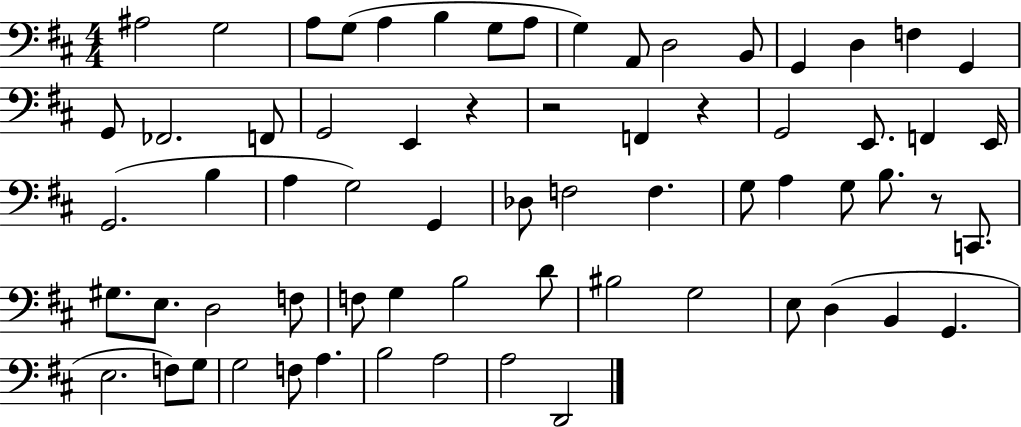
A#3/h G3/h A3/e G3/e A3/q B3/q G3/e A3/e G3/q A2/e D3/h B2/e G2/q D3/q F3/q G2/q G2/e Fb2/h. F2/e G2/h E2/q R/q R/h F2/q R/q G2/h E2/e. F2/q E2/s G2/h. B3/q A3/q G3/h G2/q Db3/e F3/h F3/q. G3/e A3/q G3/e B3/e. R/e C2/e. G#3/e. E3/e. D3/h F3/e F3/e G3/q B3/h D4/e B#3/h G3/h E3/e D3/q B2/q G2/q. E3/h. F3/e G3/e G3/h F3/e A3/q. B3/h A3/h A3/h D2/h